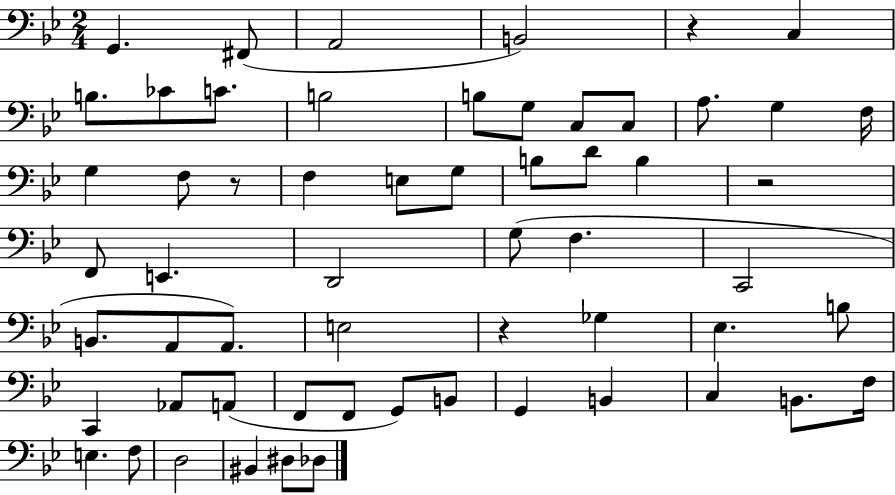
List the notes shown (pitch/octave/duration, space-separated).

G2/q. F#2/e A2/h B2/h R/q C3/q B3/e. Cb4/e C4/e. B3/h B3/e G3/e C3/e C3/e A3/e. G3/q F3/s G3/q F3/e R/e F3/q E3/e G3/e B3/e D4/e B3/q R/h F2/e E2/q. D2/h G3/e F3/q. C2/h B2/e. A2/e A2/e. E3/h R/q Gb3/q Eb3/q. B3/e C2/q Ab2/e A2/e F2/e F2/e G2/e B2/e G2/q B2/q C3/q B2/e. F3/s E3/q. F3/e D3/h B#2/q D#3/e Db3/e